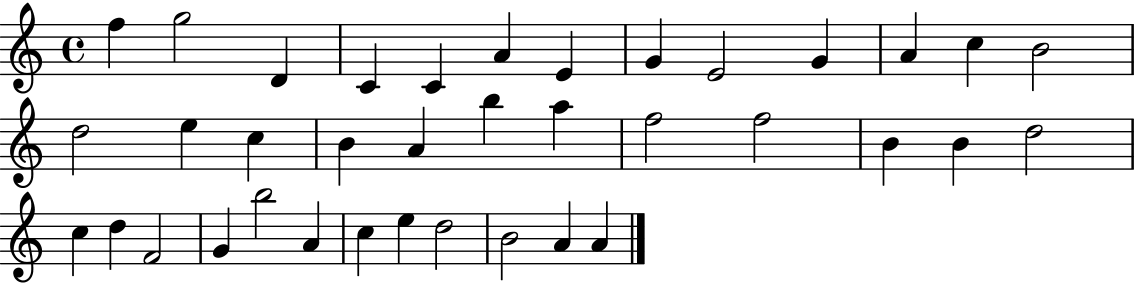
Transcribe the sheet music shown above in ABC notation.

X:1
T:
M:C
L:1/8
K:C
f2 g4 D2 | C2 C2 A2 E2 | G2 E4 G2 | A2 c2 B4 |
d4 e2 c2 | B2 A2 b2 a2 | f4 f4 | B2 B2 d4 |
c2 d2 F4 | G2 b4 A2 | c2 e2 d4 | B4 A2 A2 |]